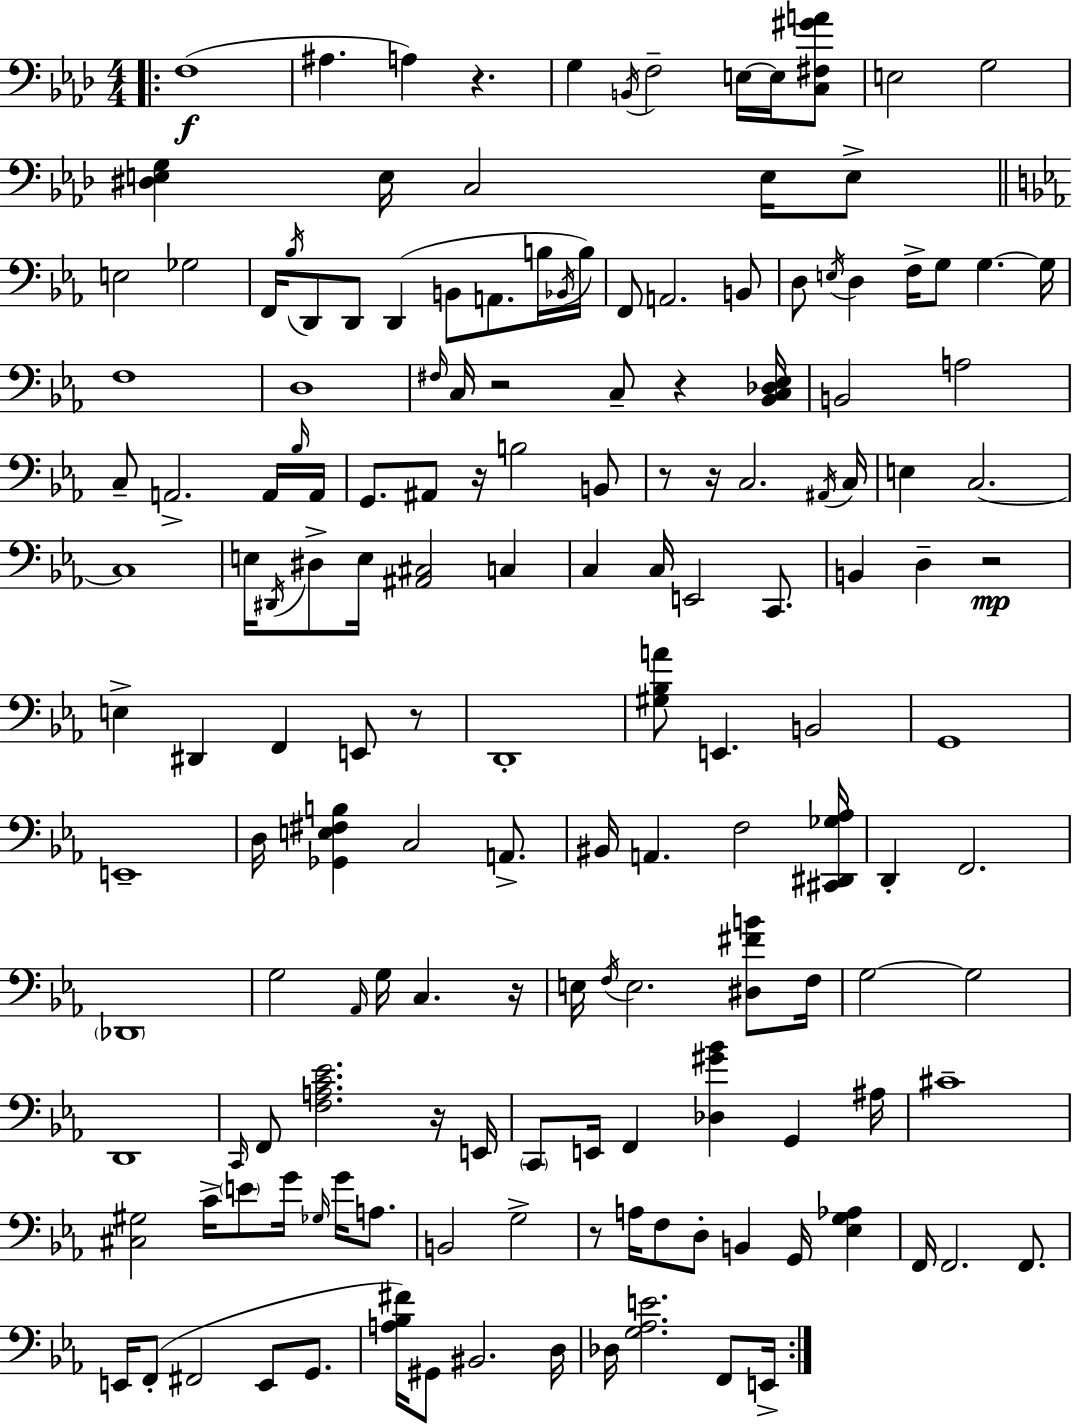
X:1
T:
M:4/4
L:1/8
K:Ab clef=bass
|: (!f!F,8 | ^A,3 =A,2) z3 | G,2 {/=B,,/2} !tenuto!F,4 =E,/2- =E,/2 [C,^F,^G=A] | =E,4 G,4 |
[^D,=E,G,]2 =E,/2 C,4 =E,/2 !accent!=E, ||
K:Eb clef=bass
=E,4 _G,4 | F,,/2 {/B,/2} D,, D,, (D,,2 =B,, =A,,3/2 =B,/2 {/_B,,/2} =B,/2) | F,, =A,,6 =B,, | D, {/=E,/2} D,2 !accent!F,/2 G, G,3- G,/2 |
F,8 | D,8 | {^F,/2} C,/2 z4 !tenuto!C, z2 [B,,C,_D,E,]/2 | =B,,4 =A,4 |
!tenuto!C, !accent!=A,,6 =A,,/2 {B,/2} =A,,/2 | G,,3/2 ^A,, z/2 =B,4 =B,, | z z/2 C,6 {/^A,,/2} C,/2 | =E,2 C,6- |
C,8 | =E,/2 {/^D,,/2} !accent!^D, =E,/2 [^A,,^C,]4 =C,2 | C,2 C,/2 =E,,4 C,,3/2 | =B,,2 !tenuto!D,2 !mp!z4 |
!accent!=E,2 ^D,,2 F,,2 =E,, z | .D,,8 | [^G,B,=A] =E,,3 =B,,4 | G,,8 |
!tenuto!=E,,8 | D,/2 [_G,,=E,^F,=B,]2 C,4 !accent!=A,,3/2 | ^B,,/2 =A,,3 F,4 [^C,,^D,,_G,_A,]/2 | .D,,2 F,,6 |
_D,,8 | G,4 {A,,/2} G,/2 C,3 z/2 | =E,/2 {/F,/2} =E,6 [^D,^F=B] =F,/2 | G,4- G,4 |
D,,8 | {C,,/2} F,, [F,=A,CE]6 z/2 =E,,/2 | C,, =E,,/2 F,,2 [_D,^GB]2 =G,,2 ^A,/2 | !tenuto!^C8 |
[^C,^G,]4 !accent!=C/2 =E =G/2 {_G,/2} =G/2 =A,3/2 | =B,,4 !accent!G,4 | z =A,/2 F, .D, =B,,2 G,,/2 [E,G,_A,]2 | F,,/2 F,,6 F,,3/2 |
=E,,/2 (.F,, ^F,,4 =E,, G,,3/2 | [=A,B,^F]/2) ^G,, ^B,,6 D,/2 | _D,/2 [G,A,=E]6 F,, !accent!=E,,/2 :|